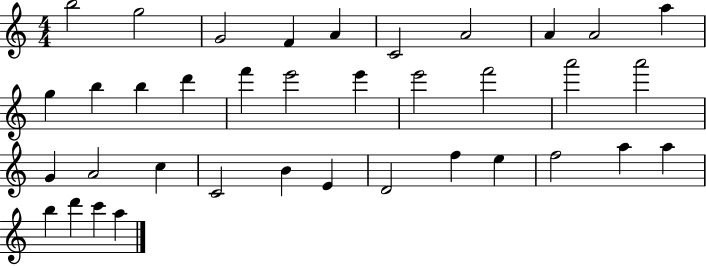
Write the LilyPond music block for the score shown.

{
  \clef treble
  \numericTimeSignature
  \time 4/4
  \key c \major
  b''2 g''2 | g'2 f'4 a'4 | c'2 a'2 | a'4 a'2 a''4 | \break g''4 b''4 b''4 d'''4 | f'''4 e'''2 e'''4 | e'''2 f'''2 | a'''2 a'''2 | \break g'4 a'2 c''4 | c'2 b'4 e'4 | d'2 f''4 e''4 | f''2 a''4 a''4 | \break b''4 d'''4 c'''4 a''4 | \bar "|."
}